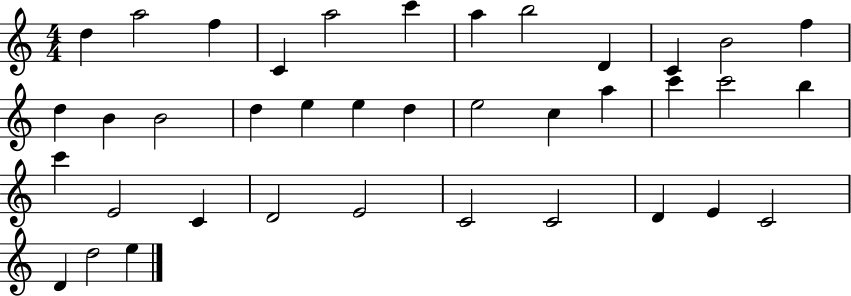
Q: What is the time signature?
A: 4/4